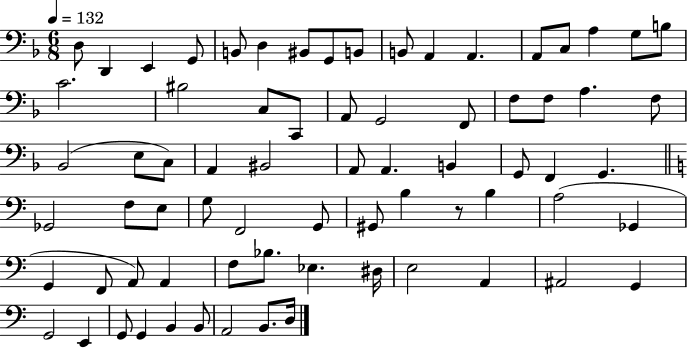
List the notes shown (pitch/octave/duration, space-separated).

D3/e D2/q E2/q G2/e B2/e D3/q B#2/e G2/e B2/e B2/e A2/q A2/q. A2/e C3/e A3/q G3/e B3/e C4/h. B#3/h C3/e C2/e A2/e G2/h F2/e F3/e F3/e A3/q. F3/e Bb2/h E3/e C3/e A2/q B#2/h A2/e A2/q. B2/q G2/e F2/q G2/q. Gb2/h F3/e E3/e G3/e F2/h G2/e G#2/e B3/q R/e B3/q A3/h Gb2/q G2/q F2/e A2/e A2/q F3/e Bb3/e. Eb3/q. D#3/s E3/h A2/q A#2/h G2/q G2/h E2/q G2/e G2/q B2/q B2/e A2/h B2/e. D3/s